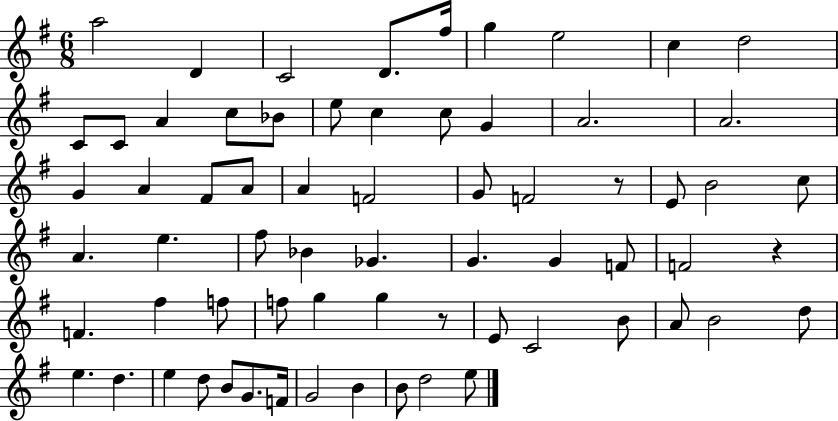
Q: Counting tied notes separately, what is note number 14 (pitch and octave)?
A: Bb4